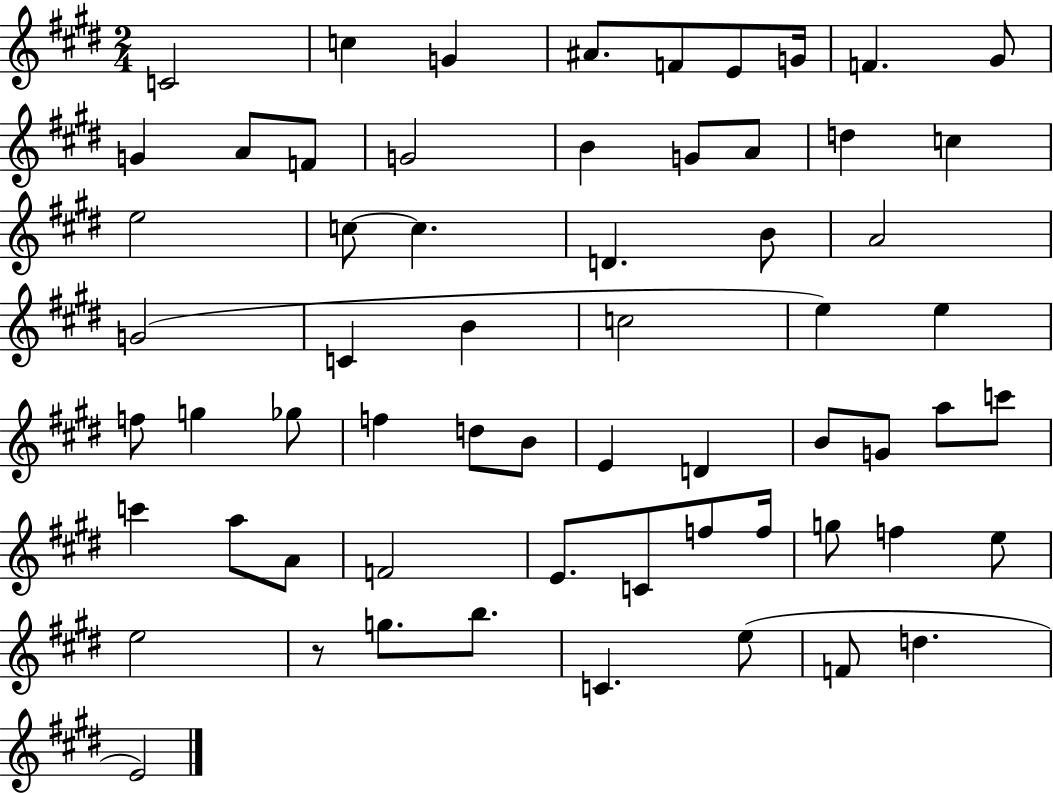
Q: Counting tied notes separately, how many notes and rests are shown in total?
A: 62